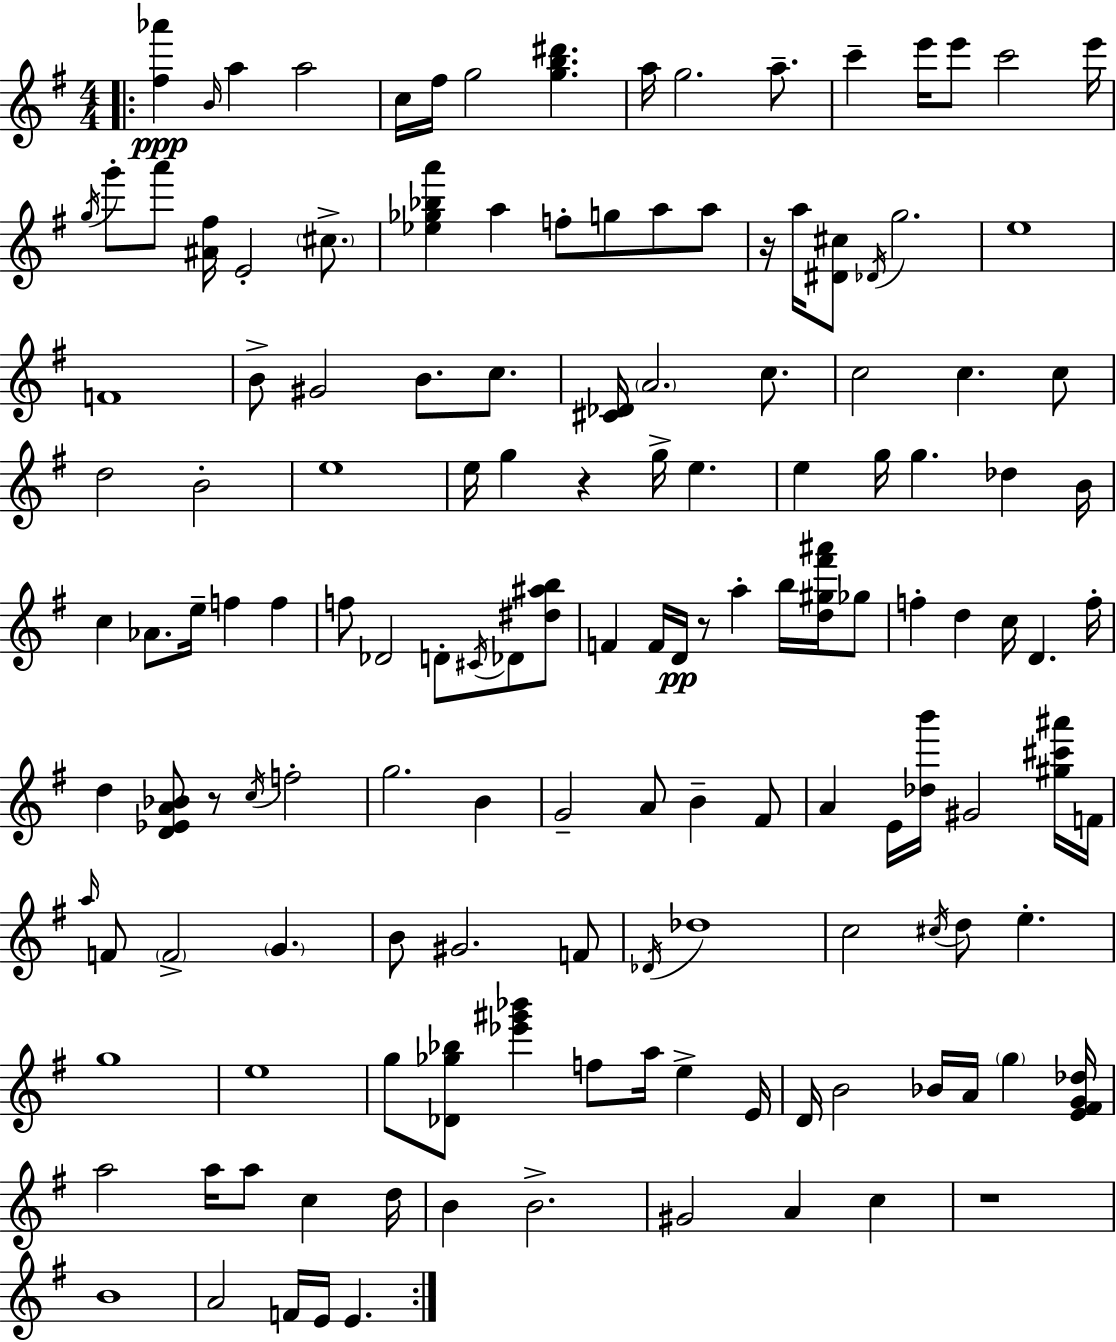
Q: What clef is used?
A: treble